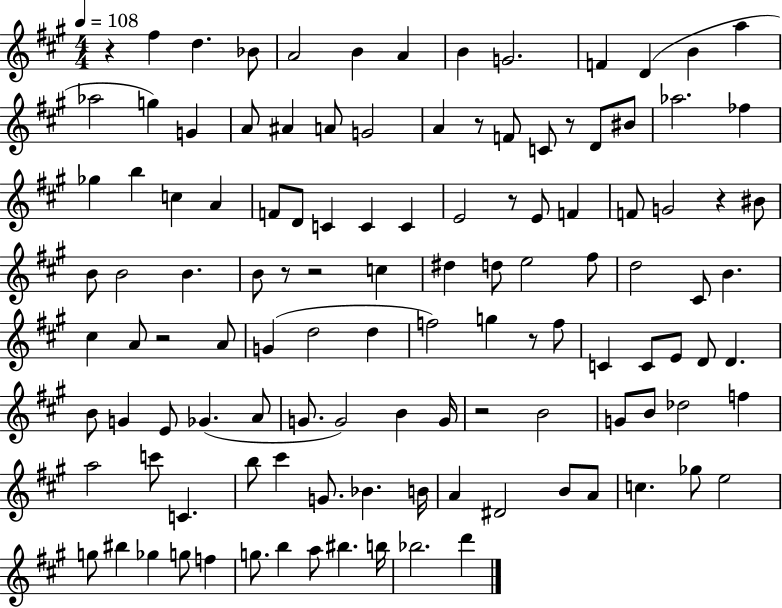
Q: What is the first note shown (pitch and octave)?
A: F#5